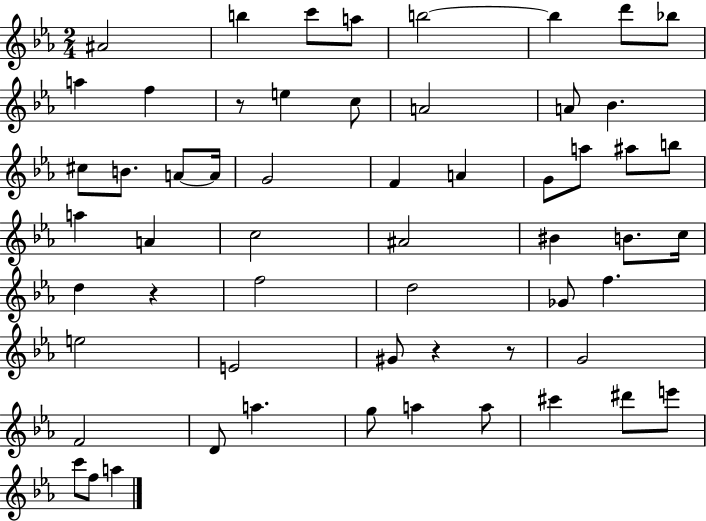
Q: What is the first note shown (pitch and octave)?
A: A#4